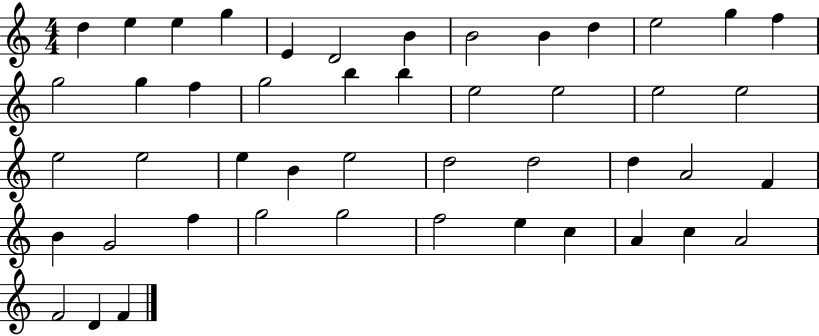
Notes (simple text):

D5/q E5/q E5/q G5/q E4/q D4/h B4/q B4/h B4/q D5/q E5/h G5/q F5/q G5/h G5/q F5/q G5/h B5/q B5/q E5/h E5/h E5/h E5/h E5/h E5/h E5/q B4/q E5/h D5/h D5/h D5/q A4/h F4/q B4/q G4/h F5/q G5/h G5/h F5/h E5/q C5/q A4/q C5/q A4/h F4/h D4/q F4/q